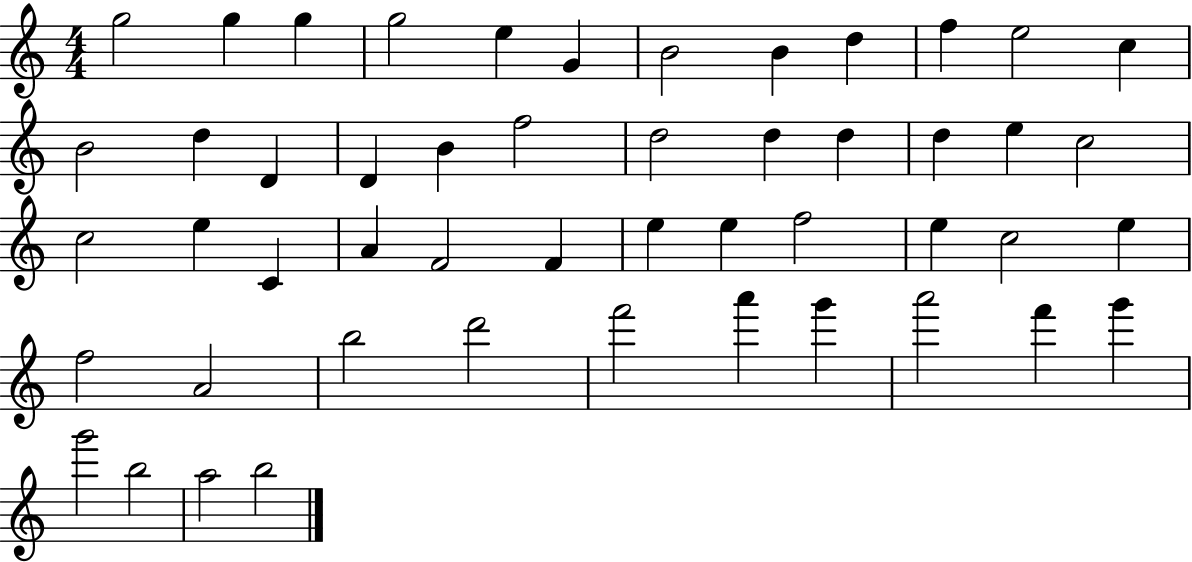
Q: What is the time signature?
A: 4/4